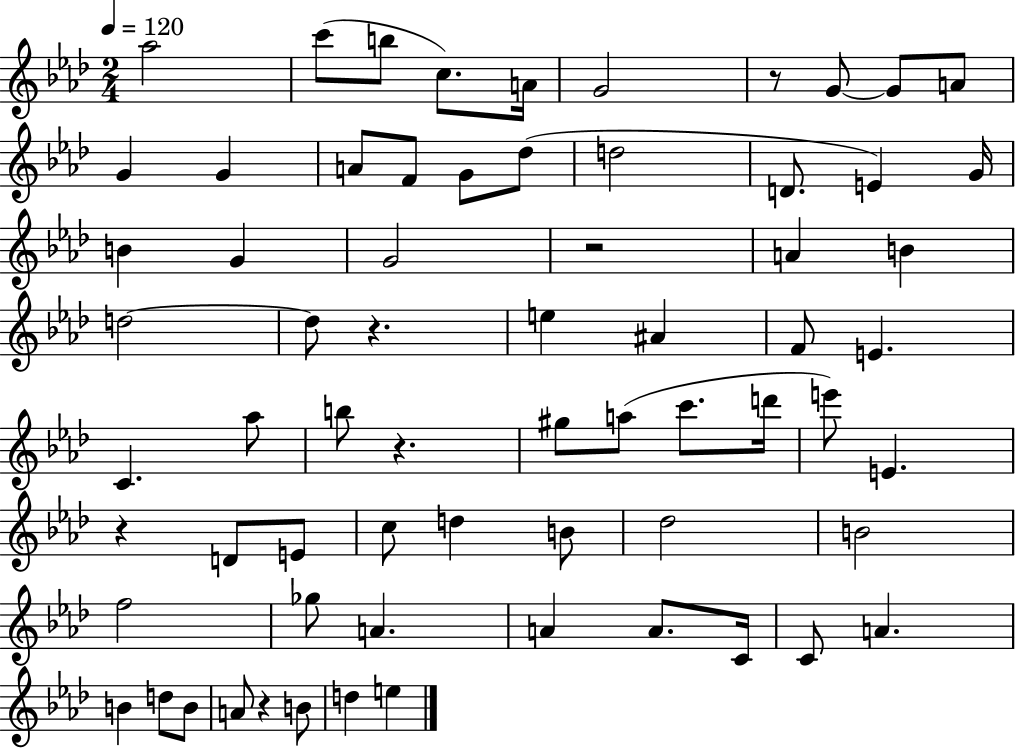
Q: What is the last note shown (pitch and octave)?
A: E5